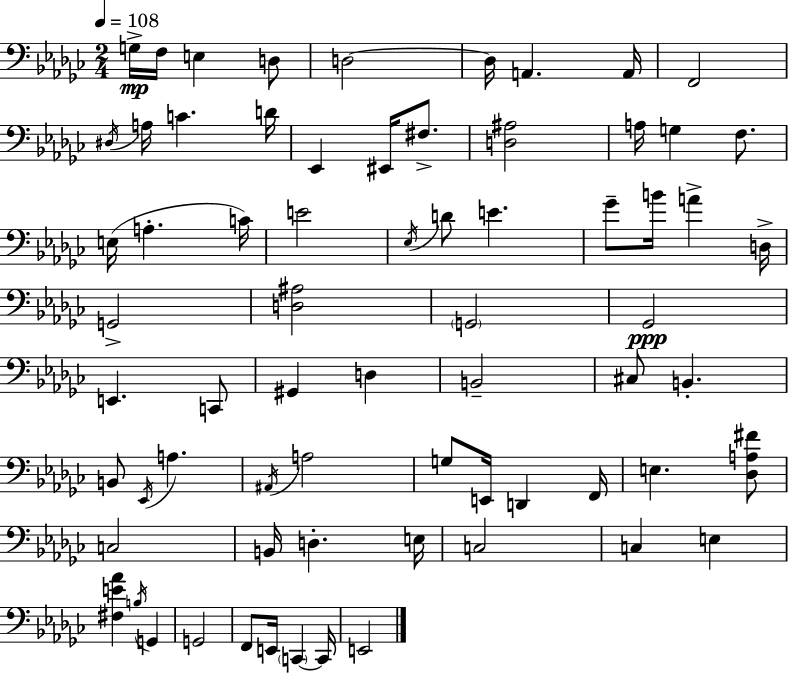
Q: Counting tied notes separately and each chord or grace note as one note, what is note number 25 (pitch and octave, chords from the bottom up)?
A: Eb3